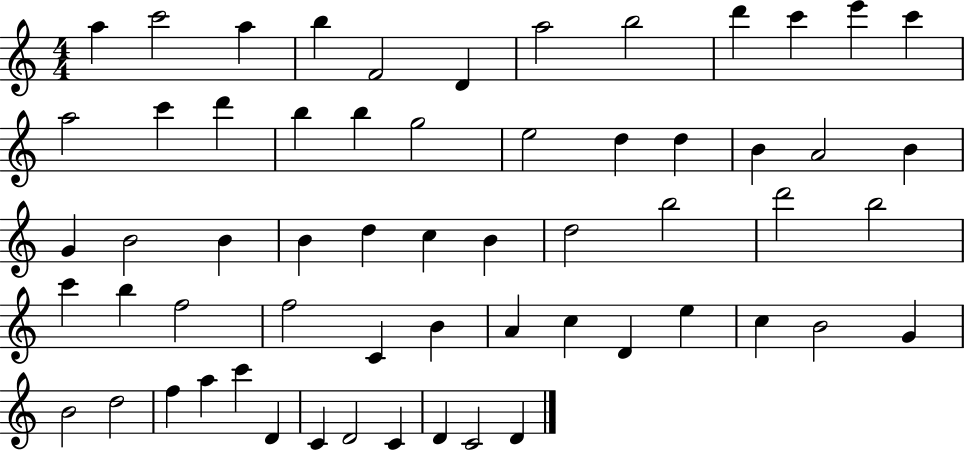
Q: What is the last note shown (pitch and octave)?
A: D4